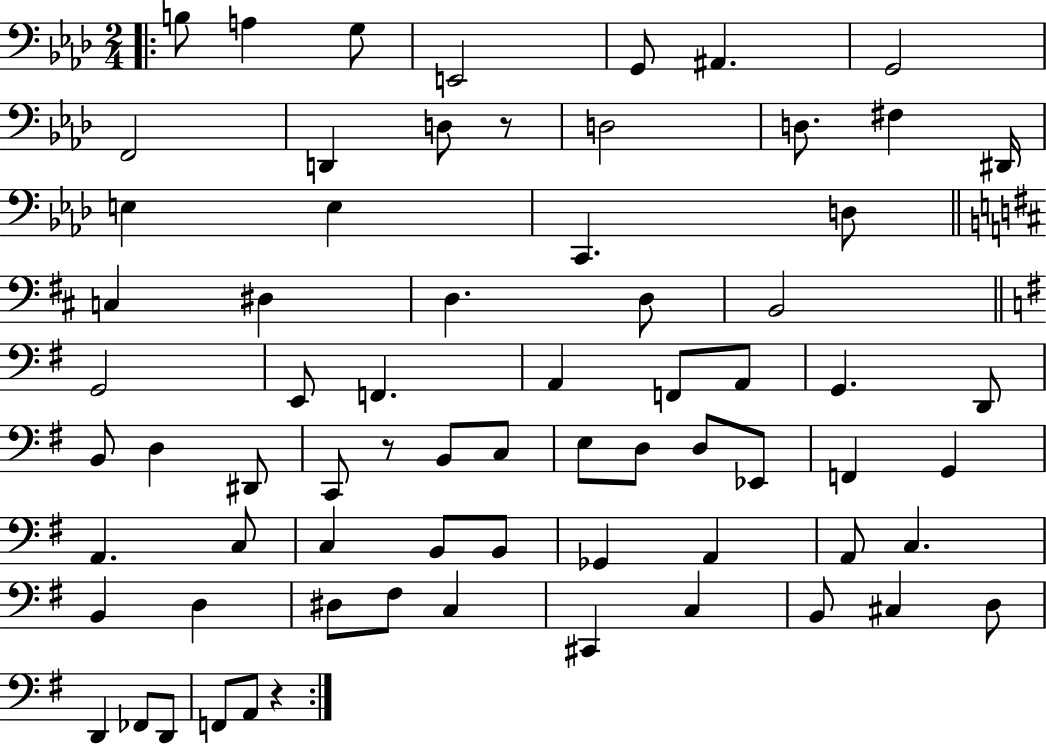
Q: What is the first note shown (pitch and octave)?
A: B3